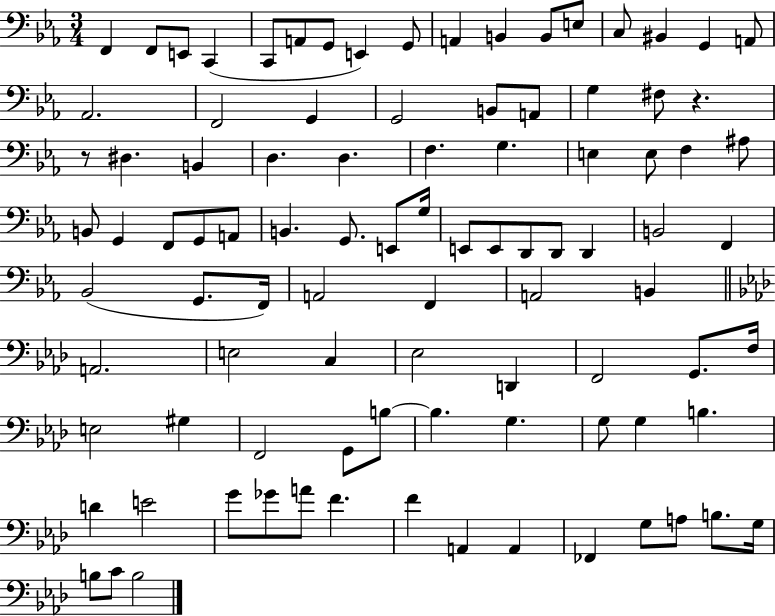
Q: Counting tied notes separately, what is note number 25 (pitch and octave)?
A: F#3